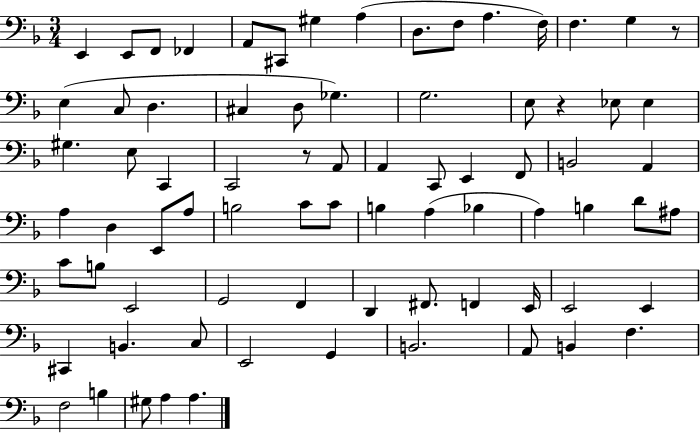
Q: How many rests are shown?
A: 3